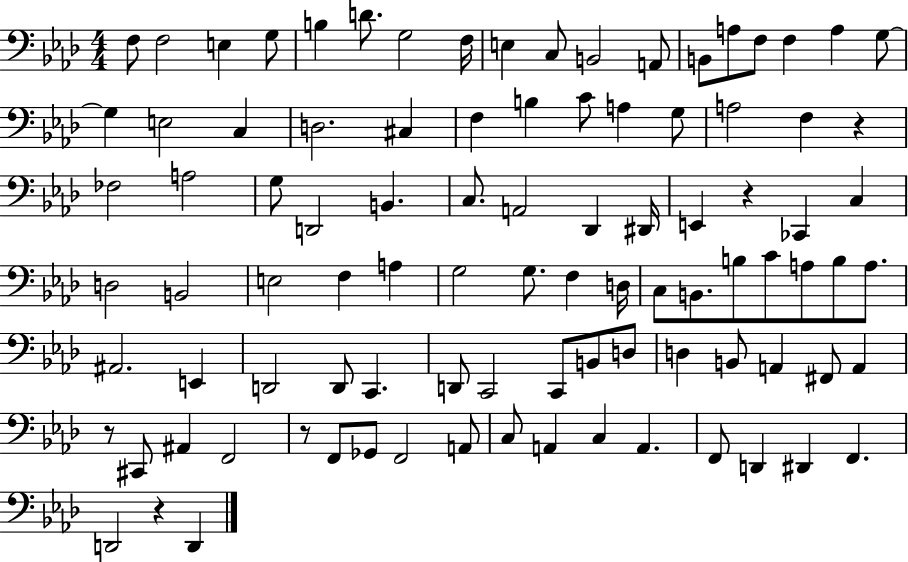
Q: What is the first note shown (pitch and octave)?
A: F3